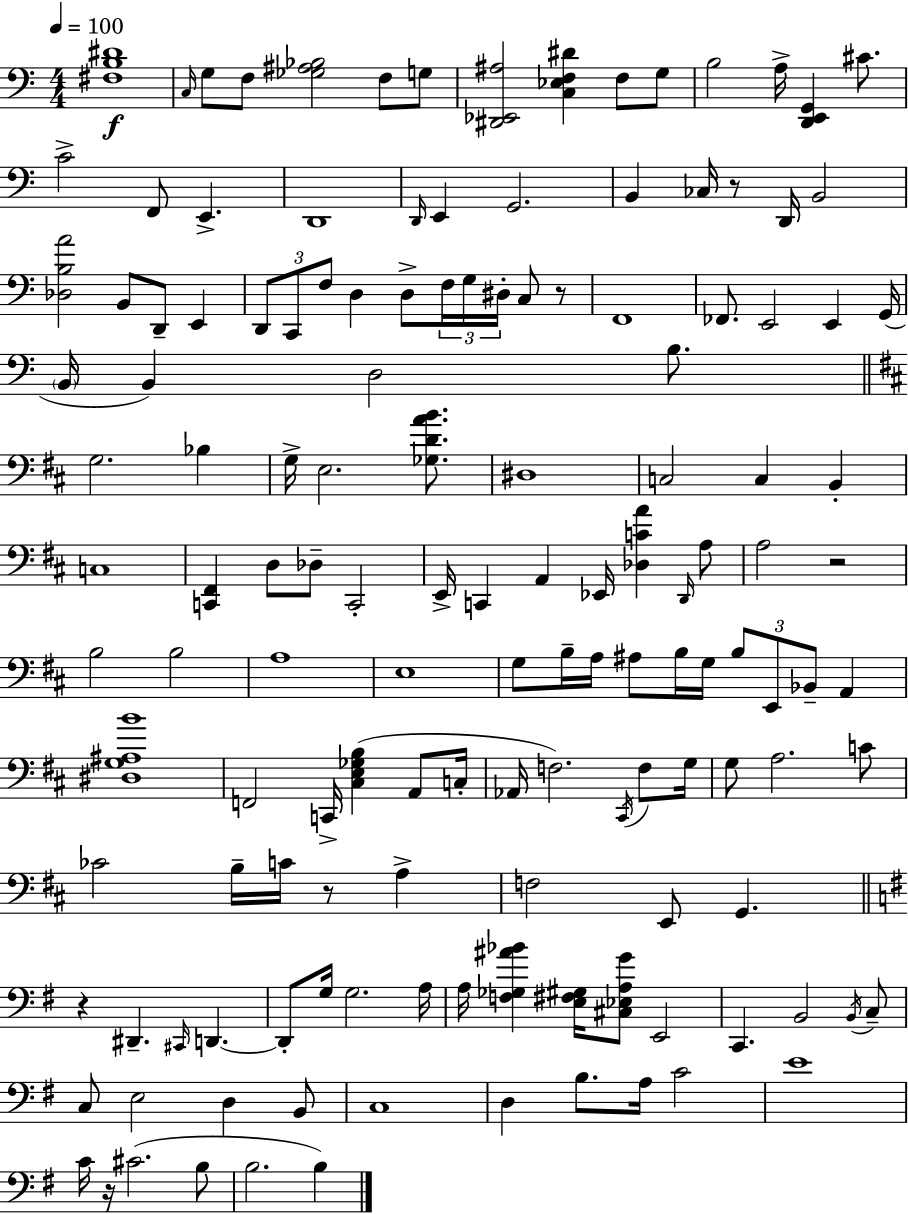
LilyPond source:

{
  \clef bass
  \numericTimeSignature
  \time 4/4
  \key c \major
  \tempo 4 = 100
  <fis b dis'>1\f | \grace { c16 } g8 f8 <ges ais bes>2 f8 g8 | <dis, ees, ais>2 <c ees f dis'>4 f8 g8 | b2 a16-> <d, e, g,>4 cis'8. | \break c'2-> f,8 e,4.-> | d,1 | \grace { d,16 } e,4 g,2. | b,4 ces16 r8 d,16 b,2 | \break <des b a'>2 b,8 d,8-- e,4 | \tuplet 3/2 { d,8 c,8 f8 } d4 d8-> \tuplet 3/2 { f16 g16 dis16-. } c8 r8 | f,1 | fes,8. e,2 e,4 g,16( | \break \parenthesize b,16 b,4) d2 b8. | \bar "||" \break \key d \major g2. bes4 | g16-> e2. <ges d' a' b'>8. | dis1 | c2 c4 b,4-. | \break c1 | <c, fis,>4 d8 des8-- c,2-. | e,16-> c,4 a,4 ees,16 <des c' a'>4 \grace { d,16 } a8 | a2 r2 | \break b2 b2 | a1 | e1 | g8 b16-- a16 ais8 b16 g16 \tuplet 3/2 { b8 e,8 bes,8-- } a,4 | \break <dis g ais b'>1 | f,2 c,16-> <cis e ges b>4( a,8 c16-. | aes,16 f2.) \acciaccatura { cis,16 } f8 g16 | g8 a2. c'8 | \break ces'2 b16-- c'16 r8 a4-> | f2 e,8 g,4. | \bar "||" \break \key e \minor r4 dis,4.-- \grace { cis,16 } d,4.~ | d,8-. g16 g2. a16 | a16 <f ges ais' bes'>4 <e fis gis>16 <cis ees a g'>8 e,2 | c,4. b,2 \acciaccatura { b,16 } c8-- | \break c8 e2 d4 b,8 | c1 | d4 b8. a16 c'2 | e'1 | \break c'16 r16 cis'2.( b8 | b2. b4) | \bar "|."
}